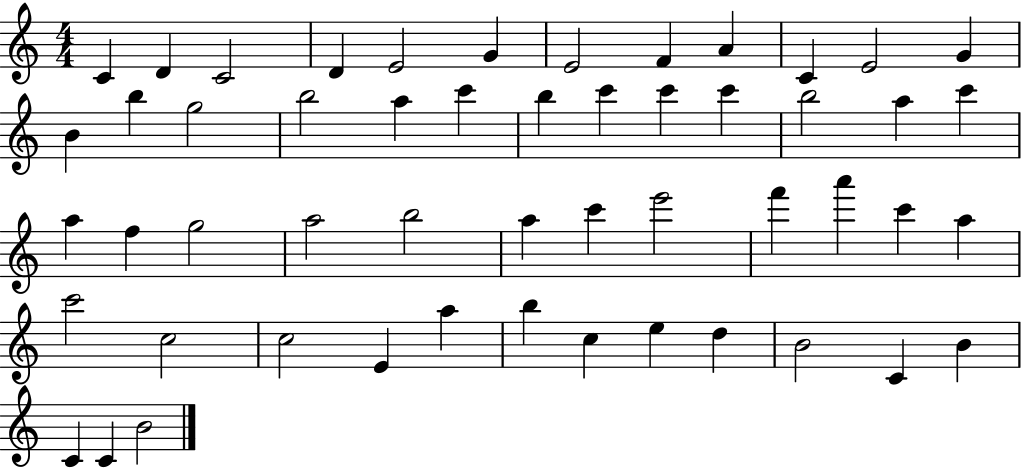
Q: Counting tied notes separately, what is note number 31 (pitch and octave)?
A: A5